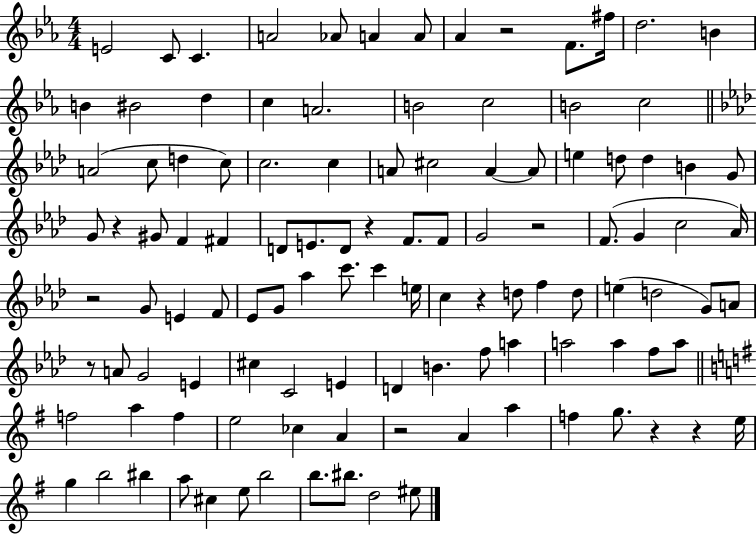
E4/h C4/e C4/q. A4/h Ab4/e A4/q A4/e Ab4/q R/h F4/e. F#5/s D5/h. B4/q B4/q B#4/h D5/q C5/q A4/h. B4/h C5/h B4/h C5/h A4/h C5/e D5/q C5/e C5/h. C5/q A4/e C#5/h A4/q A4/e E5/q D5/e D5/q B4/q G4/e G4/e R/q G#4/e F4/q F#4/q D4/e E4/e. D4/e R/q F4/e. F4/e G4/h R/h F4/e. G4/q C5/h Ab4/s R/h G4/e E4/q F4/e Eb4/e G4/e Ab5/q C6/e. C6/q E5/s C5/q R/q D5/e F5/q D5/e E5/q D5/h G4/e A4/e R/e A4/e G4/h E4/q C#5/q C4/h E4/q D4/q B4/q. F5/e A5/q A5/h A5/q F5/e A5/e F5/h A5/q F5/q E5/h Cb5/q A4/q R/h A4/q A5/q F5/q G5/e. R/q R/q E5/s G5/q B5/h B#5/q A5/e C#5/q E5/e B5/h B5/e. B#5/e. D5/h E#5/e